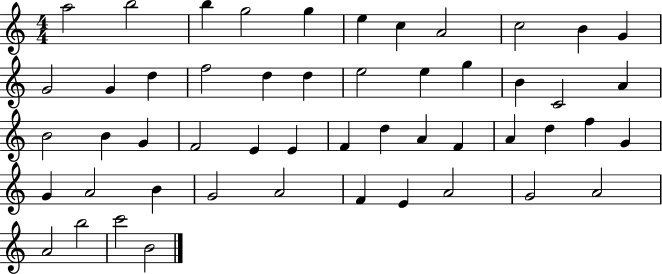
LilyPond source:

{
  \clef treble
  \numericTimeSignature
  \time 4/4
  \key c \major
  a''2 b''2 | b''4 g''2 g''4 | e''4 c''4 a'2 | c''2 b'4 g'4 | \break g'2 g'4 d''4 | f''2 d''4 d''4 | e''2 e''4 g''4 | b'4 c'2 a'4 | \break b'2 b'4 g'4 | f'2 e'4 e'4 | f'4 d''4 a'4 f'4 | a'4 d''4 f''4 g'4 | \break g'4 a'2 b'4 | g'2 a'2 | f'4 e'4 a'2 | g'2 a'2 | \break a'2 b''2 | c'''2 b'2 | \bar "|."
}